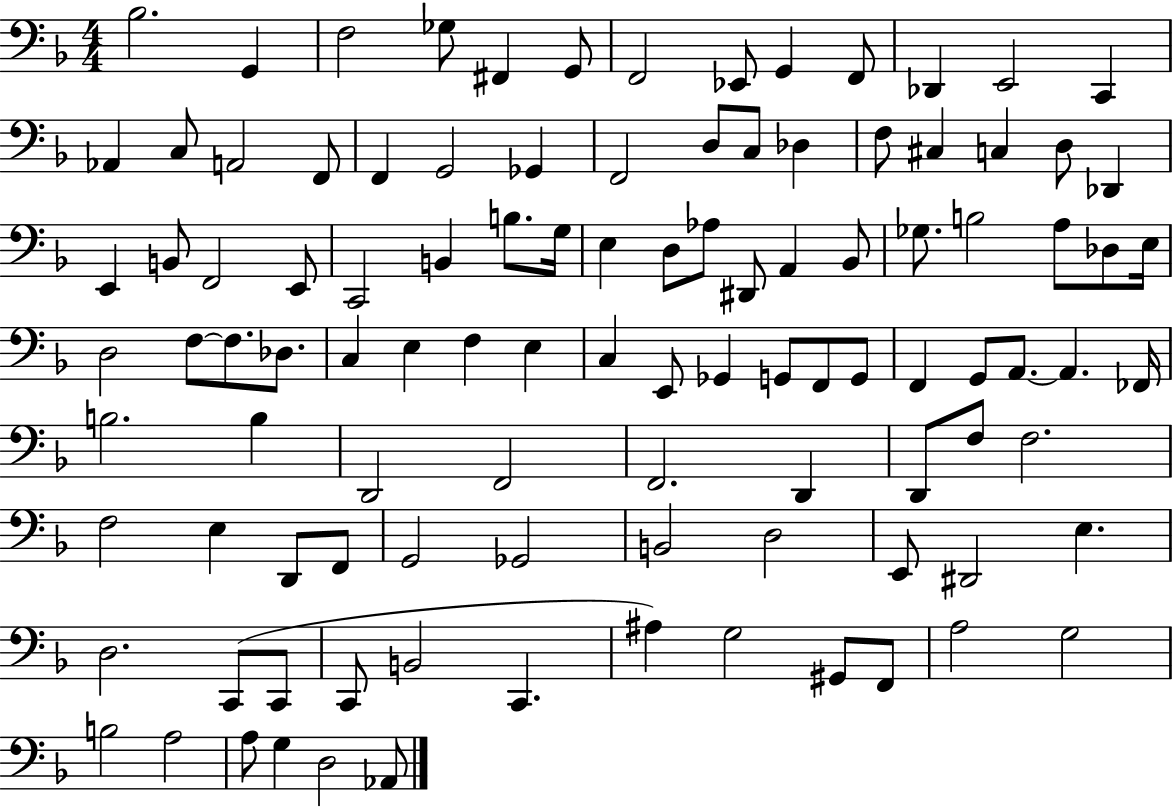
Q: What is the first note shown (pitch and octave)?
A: Bb3